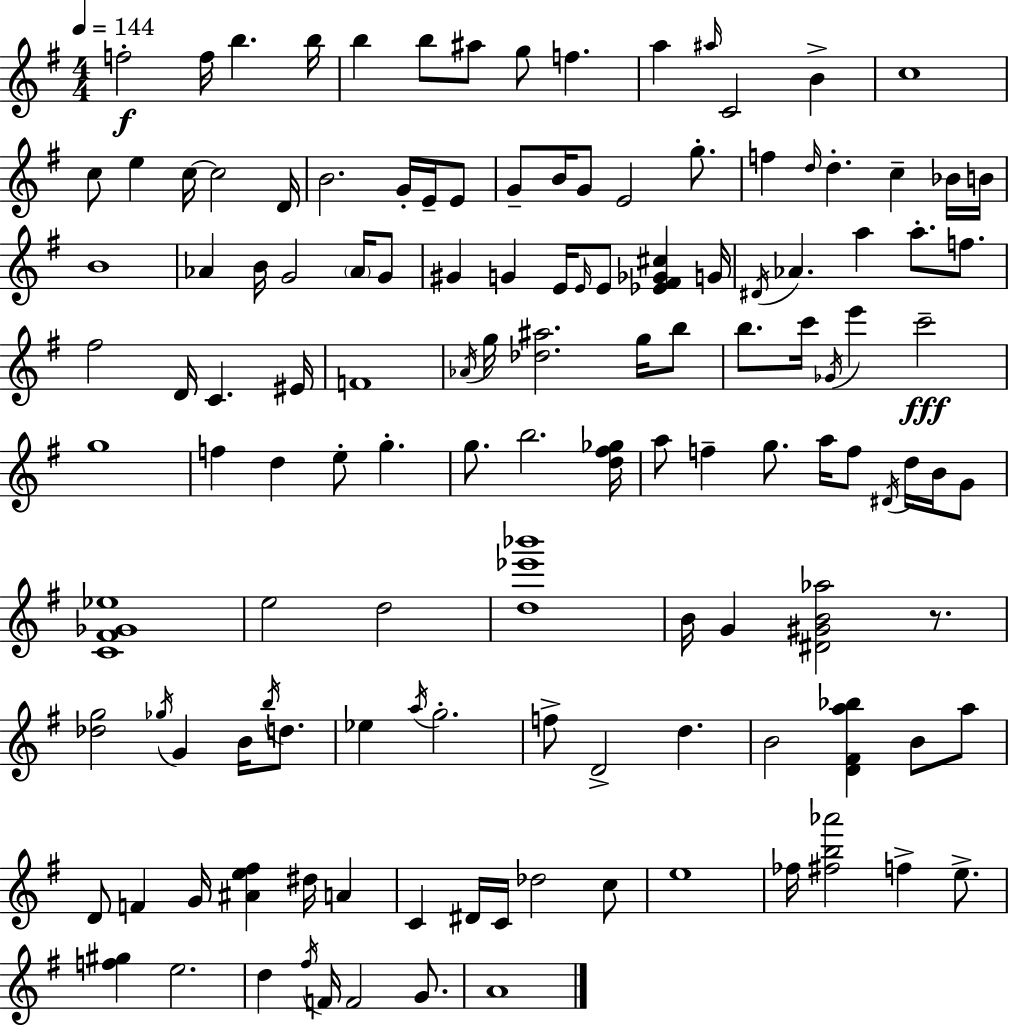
F5/h F5/s B5/q. B5/s B5/q B5/e A#5/e G5/e F5/q. A5/q {A#5/s} C4/h B4/q C5/w C5/e E5/q C5/s C5/h D4/s B4/h. G4/s E4/s E4/e G4/e B4/s G4/e E4/h G5/e. F5/q {D5/s} D5/q. C5/q Bb4/s B4/s B4/w Ab4/q B4/s G4/h Ab4/s G4/e G#4/q G4/q E4/s {E4/s} E4/e [Eb4,F#4,Gb4,C#5]/q G4/s {D#4/s} Ab4/q. A5/q A5/e. F5/e. F#5/h D4/s C4/q. E#4/s F4/w {Ab4/s} G5/s [Db5,A#5]/h. G5/s B5/e B5/e. C6/s {Gb4/s} E6/q C6/h G5/w F5/q D5/q E5/e G5/q. G5/e. B5/h. [D5,F#5,Gb5]/s A5/e F5/q G5/e. A5/s F5/e {D#4/s} D5/s B4/s G4/e [C4,F#4,Gb4,Eb5]/w E5/h D5/h [D5,Eb6,Bb6]/w B4/s G4/q [D#4,G#4,B4,Ab5]/h R/e. [Db5,G5]/h {Gb5/s} G4/q B4/s {B5/s} D5/e. Eb5/q {A5/s} G5/h. F5/e D4/h D5/q. B4/h [D4,F#4,A5,Bb5]/q B4/e A5/e D4/e F4/q G4/s [A#4,E5,F#5]/q D#5/s A4/q C4/q D#4/s C4/s Db5/h C5/e E5/w Fb5/s [F#5,B5,Ab6]/h F5/q E5/e. [F5,G#5]/q E5/h. D5/q {F#5/s} F4/s F4/h G4/e. A4/w